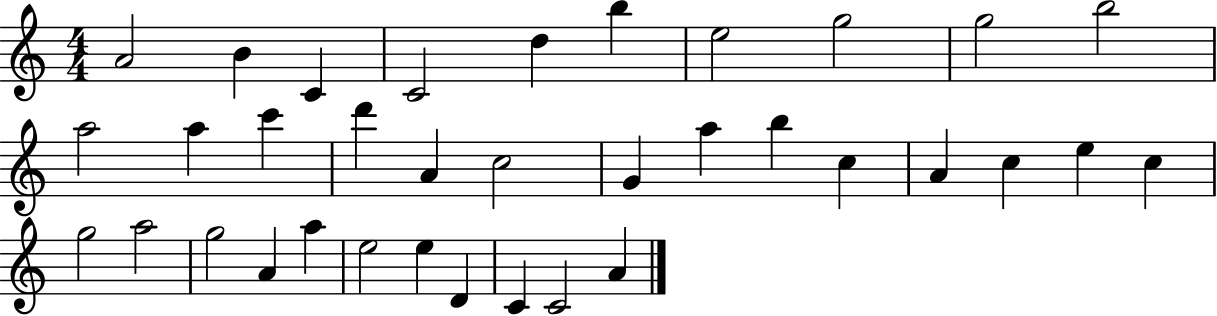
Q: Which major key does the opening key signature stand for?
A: C major